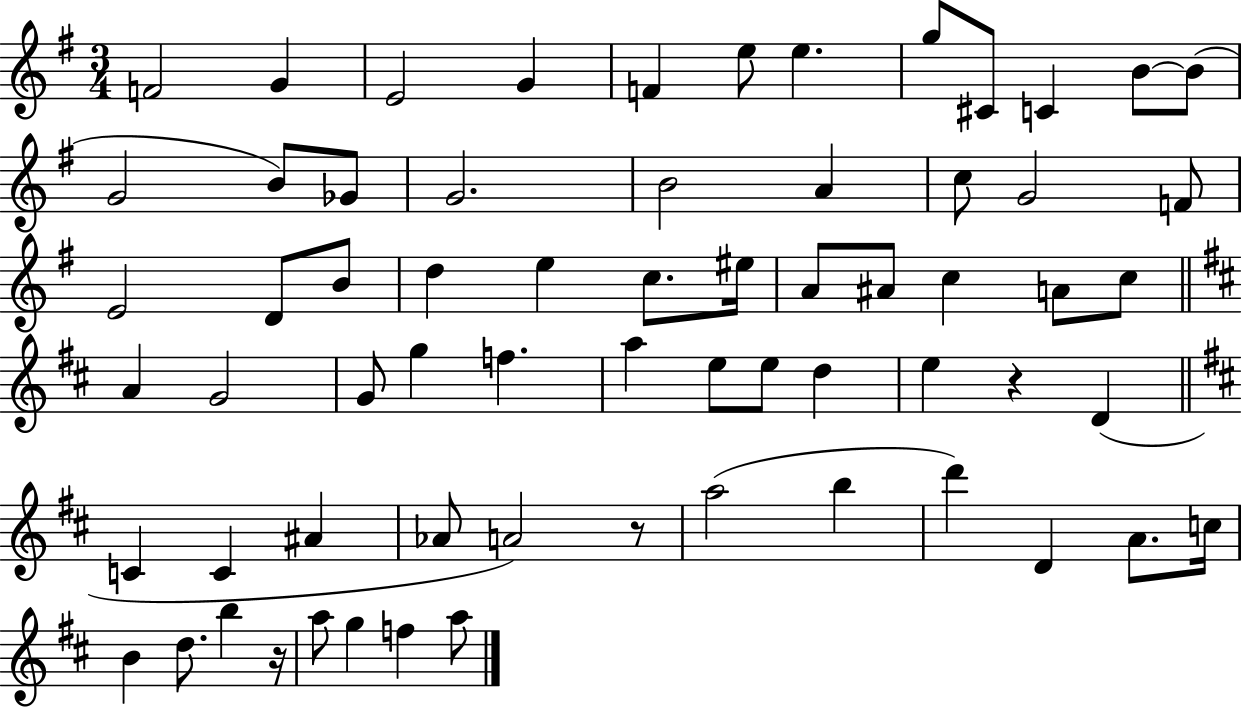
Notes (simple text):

F4/h G4/q E4/h G4/q F4/q E5/e E5/q. G5/e C#4/e C4/q B4/e B4/e G4/h B4/e Gb4/e G4/h. B4/h A4/q C5/e G4/h F4/e E4/h D4/e B4/e D5/q E5/q C5/e. E#5/s A4/e A#4/e C5/q A4/e C5/e A4/q G4/h G4/e G5/q F5/q. A5/q E5/e E5/e D5/q E5/q R/q D4/q C4/q C4/q A#4/q Ab4/e A4/h R/e A5/h B5/q D6/q D4/q A4/e. C5/s B4/q D5/e. B5/q R/s A5/e G5/q F5/q A5/e